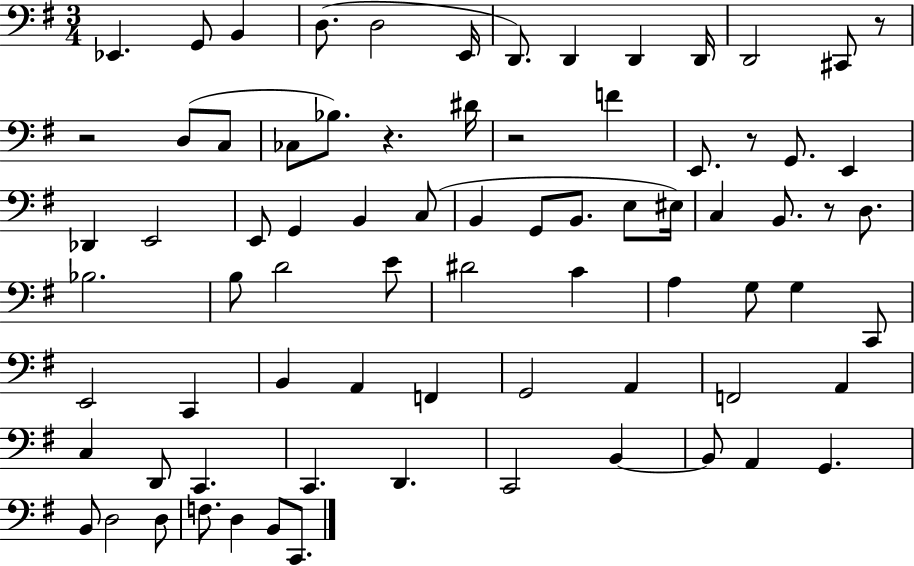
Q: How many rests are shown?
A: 6